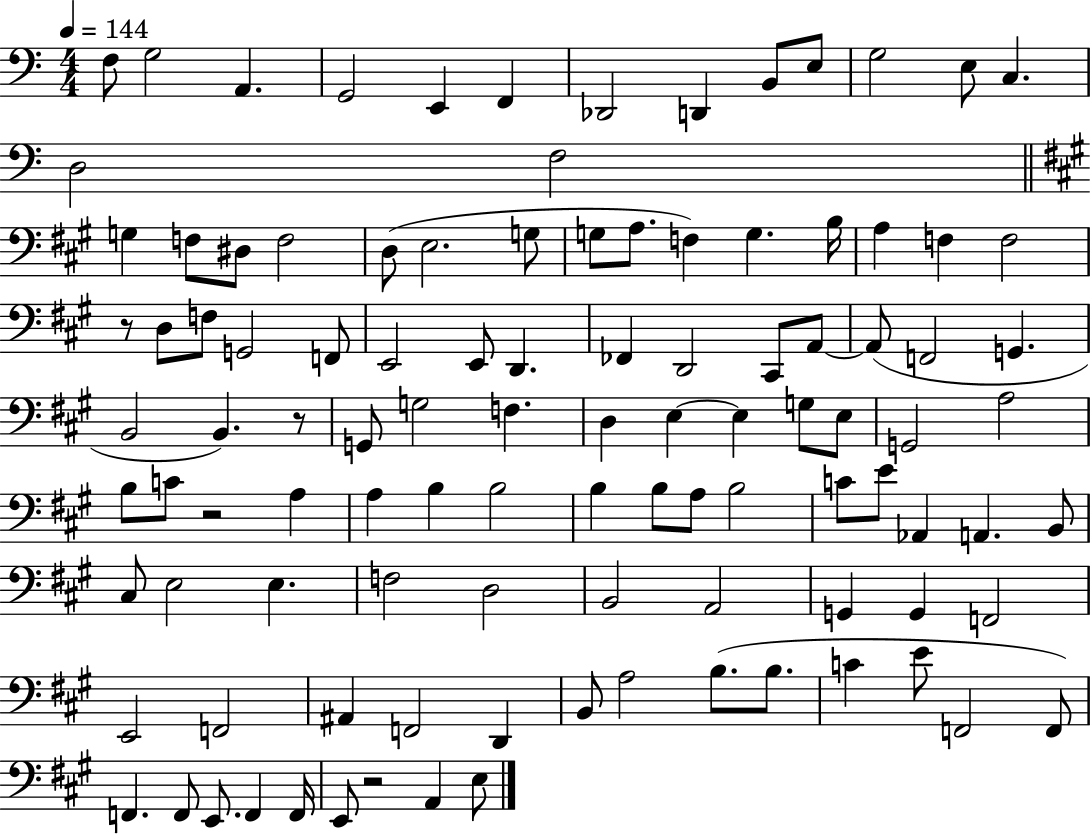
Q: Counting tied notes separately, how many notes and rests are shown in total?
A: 106